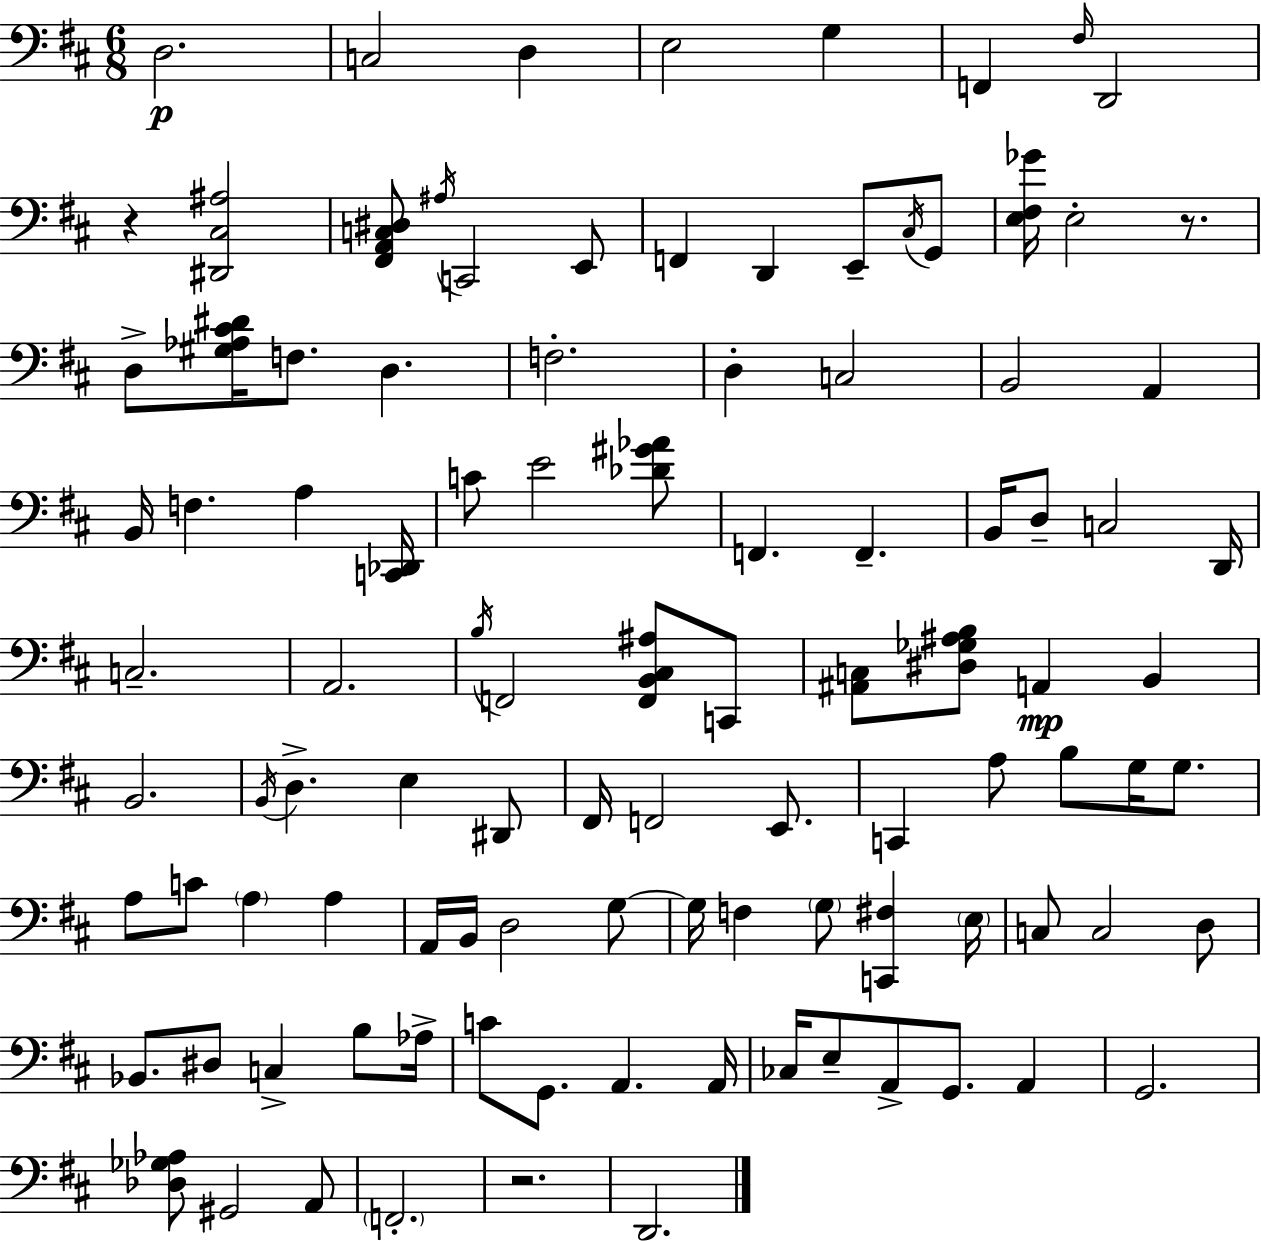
D3/h. C3/h D3/q E3/h G3/q F2/q {F#3/s} D2/h R/q [D#2,C#3,A#3]/h [F#2,A2,C3,D#3]/e {A#3/s} C2/h E2/e F2/q D2/q E2/e {C#3/s} G2/e [E3,F#3,Gb4]/s E3/h R/e. D3/e [G#3,Ab3,C#4,D#4]/s F3/e. D3/q. F3/h. D3/q C3/h B2/h A2/q B2/s F3/q. A3/q [C2,Db2]/s C4/e E4/h [Db4,G#4,Ab4]/e F2/q. F2/q. B2/s D3/e C3/h D2/s C3/h. A2/h. {B3/s} F2/h [F2,B2,C#3,A#3]/e C2/e [A#2,C3]/e [D#3,Gb3,A#3,B3]/e A2/q B2/q B2/h. {B2/s} D3/q. E3/q D#2/e F#2/s F2/h E2/e. C2/q A3/e B3/e G3/s G3/e. A3/e C4/e A3/q A3/q A2/s B2/s D3/h G3/e G3/s F3/q G3/e [C2,F#3]/q E3/s C3/e C3/h D3/e Bb2/e. D#3/e C3/q B3/e Ab3/s C4/e G2/e. A2/q. A2/s Cb3/s E3/e A2/e G2/e. A2/q G2/h. [Db3,Gb3,Ab3]/e G#2/h A2/e F2/h. R/h. D2/h.